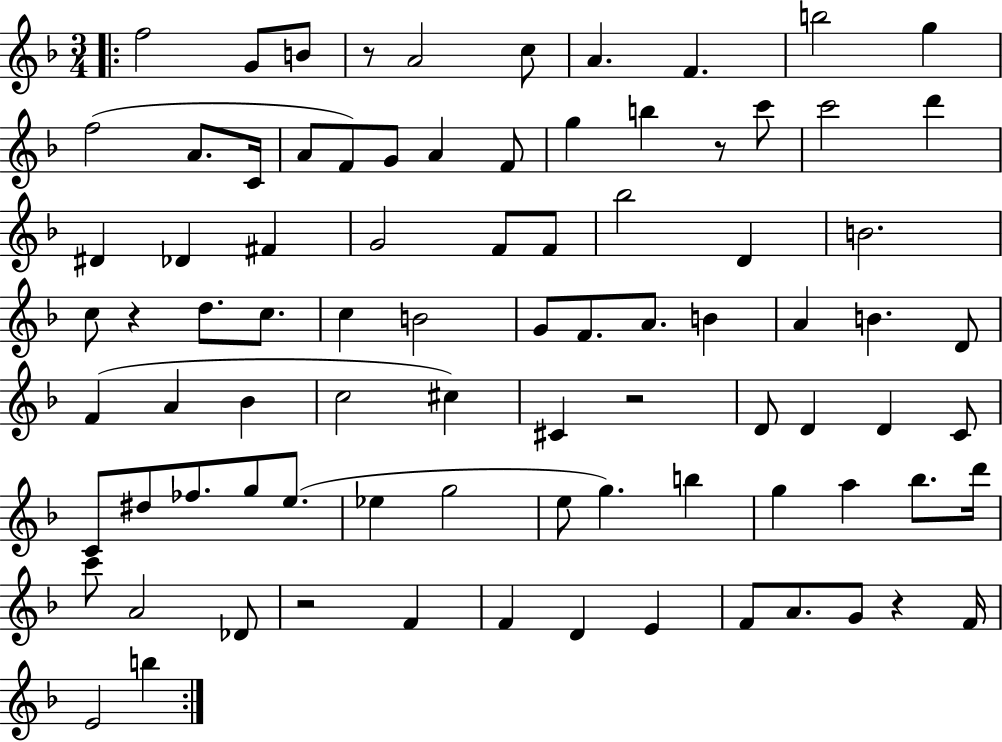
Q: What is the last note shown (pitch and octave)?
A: B5